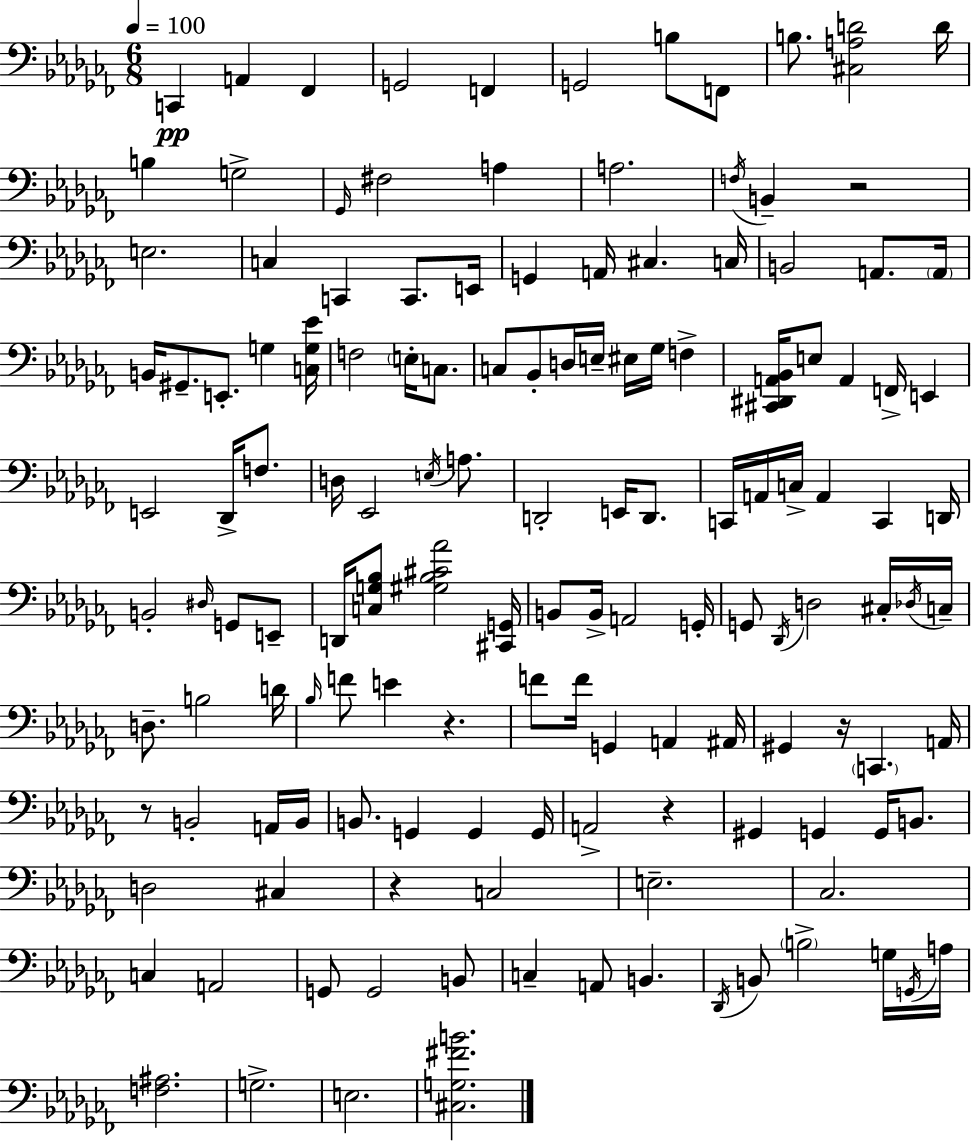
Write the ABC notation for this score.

X:1
T:
M:6/8
L:1/8
Q:1/4=100
K:Abm clef=bass
!pp!=C,,2 =A,,2 F,,2 | =G,,4 =F,,2 | =G,,4 =B, =F,, | =B,3/2 [^C,=A,=D]4 =D/2 |
=B,2 !accent!=G,4 | {G,,/2} ^F,4 =A,2 | =A,6 | {/=F,/2} !tenuto!=B,,2 z4 |
=E,6 | =C,2 =C,,2 =C,,3/2 =E,,/2 | =G,,2 =A,,/2 ^C,3 =C,/2 | =B,,4 =A,,3/2 =A,,/2 |
=B,,/2 !tenuto!^G,,3/2 .=E,,3/2 =G,2 [=C,=G,_E]/2 | =F,4 .=E,/2 =C,3/2 | =C, .B,, =D,/2 !tenuto!=E,/2 ^E,/2 G,/2 !accent!=F,2 | [^C,,^D,,=A,,B,,]/2 =E, =A,,2 !accent!=F,,/2 =E,,2 |
=E,,4 !accent!D,,/2 =F,3/2 | =D,/2 E,,4 {/=E,/2} =A,3/2 | .=D,,4 =E,,/2 =D,,3/2 | =C,,/2 =A,,/2 !accent!=C,/2 =A,,2 =C,,2 =D,,/2 |
.=B,,4 {^D,/2} =G,, !tenuto!=E,, | =D,,/2 [=C,=G,B,] [^G,B,^CA]4 [^C,,=G,,]/2 | =B,, !accent!=B,,/2 =A,,4 .=G,,/2 | =G,, {/D,,/2} =D,4 .^C,/2 {/_D,/2} !tenuto!=C,/2 |
!tenuto!=D,3/2 =B,4 =D/2 | {B,/2} =F =E2 z3 | =F =F/2 =G,,2 =A,,2 ^A,,/2 | ^G,,2 z/2 =C,,3 =A,,/2 |
z .=B,,4 =A,,/2 =B,,/2 | =B,,3/2 =G,,2 =G,,2 =G,,/2 | !accent!=A,,4 z2 | ^G,,2 =G,,2 =G,,/2 =B,,3/2 |
=D,4 ^C,2 | z2 =C,4 | !tenuto!=E,6 | C,6 |
=C,2 =A,,4 | =G,, =G,,4 =B,, | !tenuto!=C,2 =A,, =B,,3 | {/D,,/2} =B,, !accent!=B,4 =G,/2 {/=G,,/2} =A,/2 |
[=F,^A,]6 | !accent!=G,6 | =E,6 | [^C,=G,^F=B]6 |]